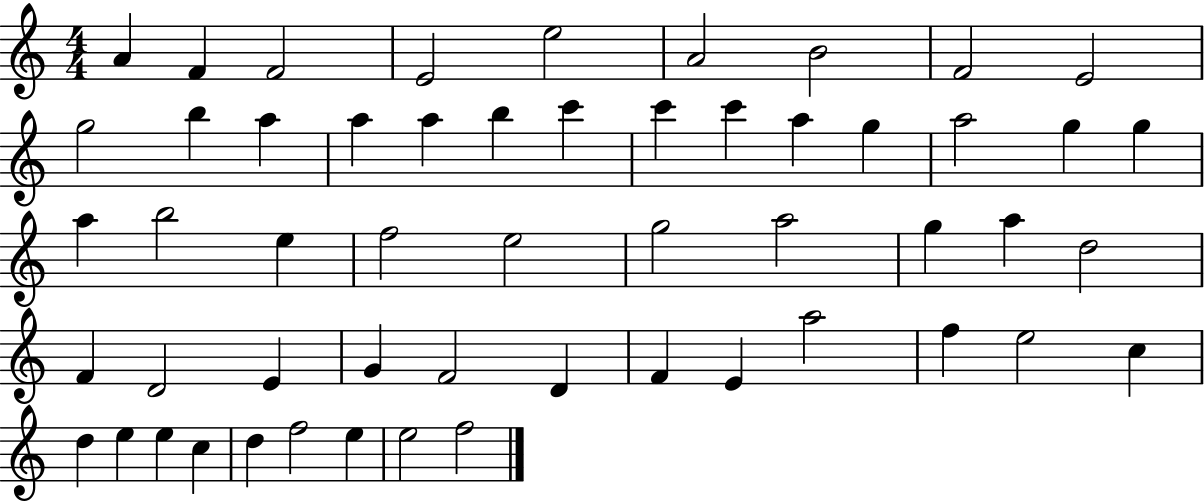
X:1
T:
M:4/4
L:1/8
K:C
A2 F2 F4 | E4 e4 | A4 B4 | F4 E4 |
g4 b2 a2 | a2 a2 b2 c'2 | c'2 c'2 a2 g2 | a4 g2 g2 |
a2 b4 e2 | f4 e4 | g4 a4 | g2 a2 d4 |
F2 D4 E2 | G2 F4 D2 | F2 E2 a4 | f2 e4 c2 |
d2 e2 e2 c2 | d2 f4 e2 | e4 f4 |]